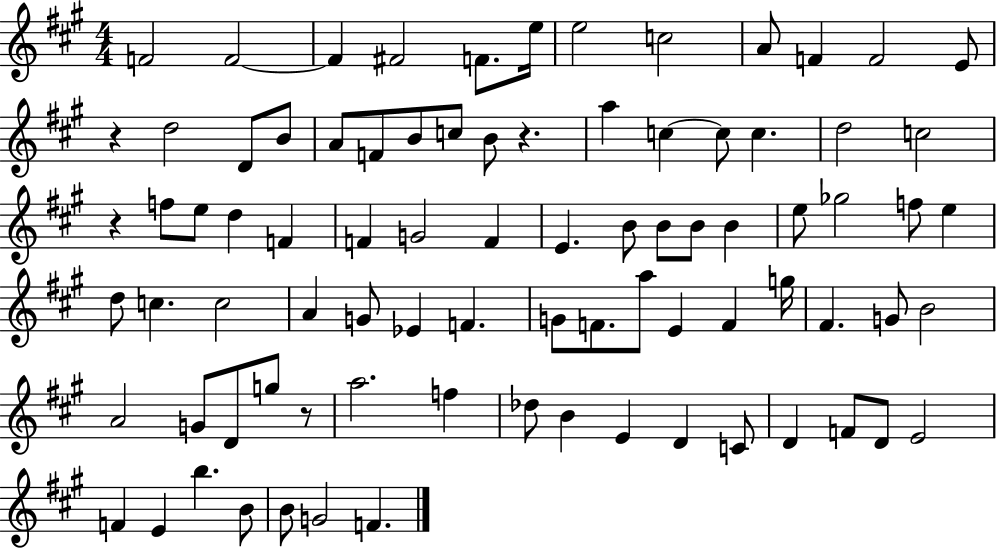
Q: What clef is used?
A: treble